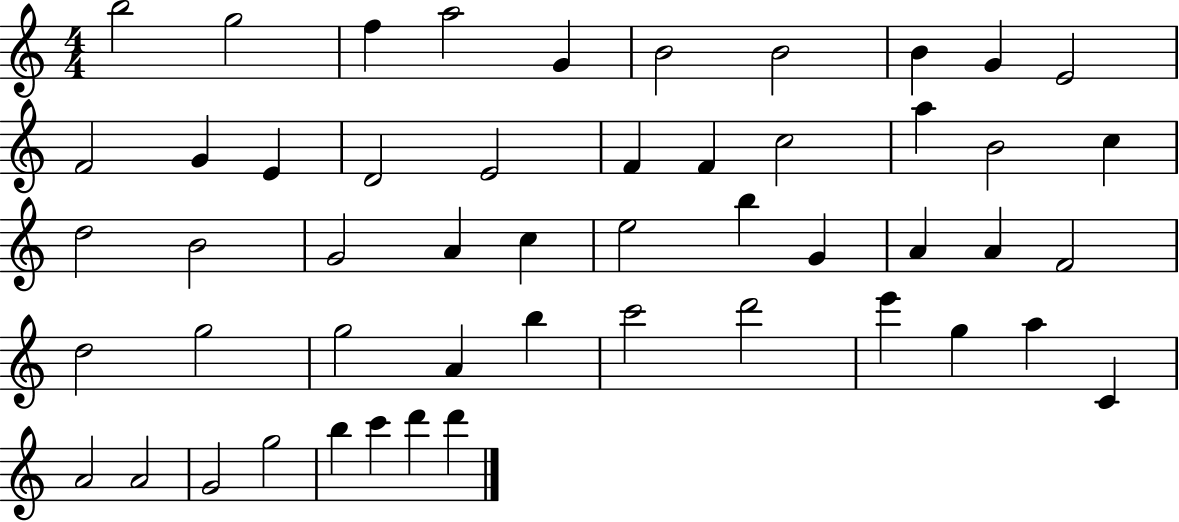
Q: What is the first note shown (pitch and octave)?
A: B5